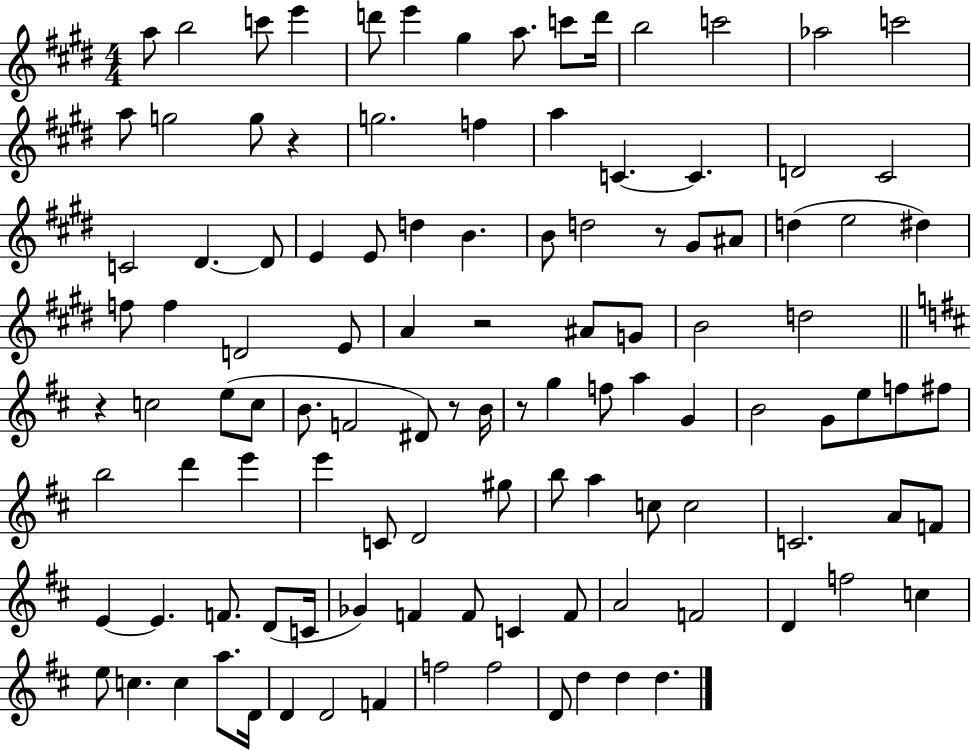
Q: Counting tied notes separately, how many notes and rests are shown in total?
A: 112